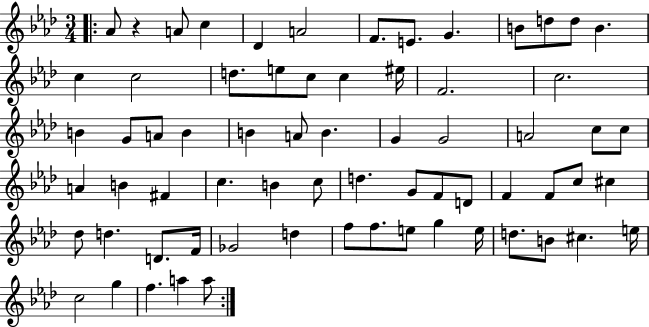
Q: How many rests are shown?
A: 1